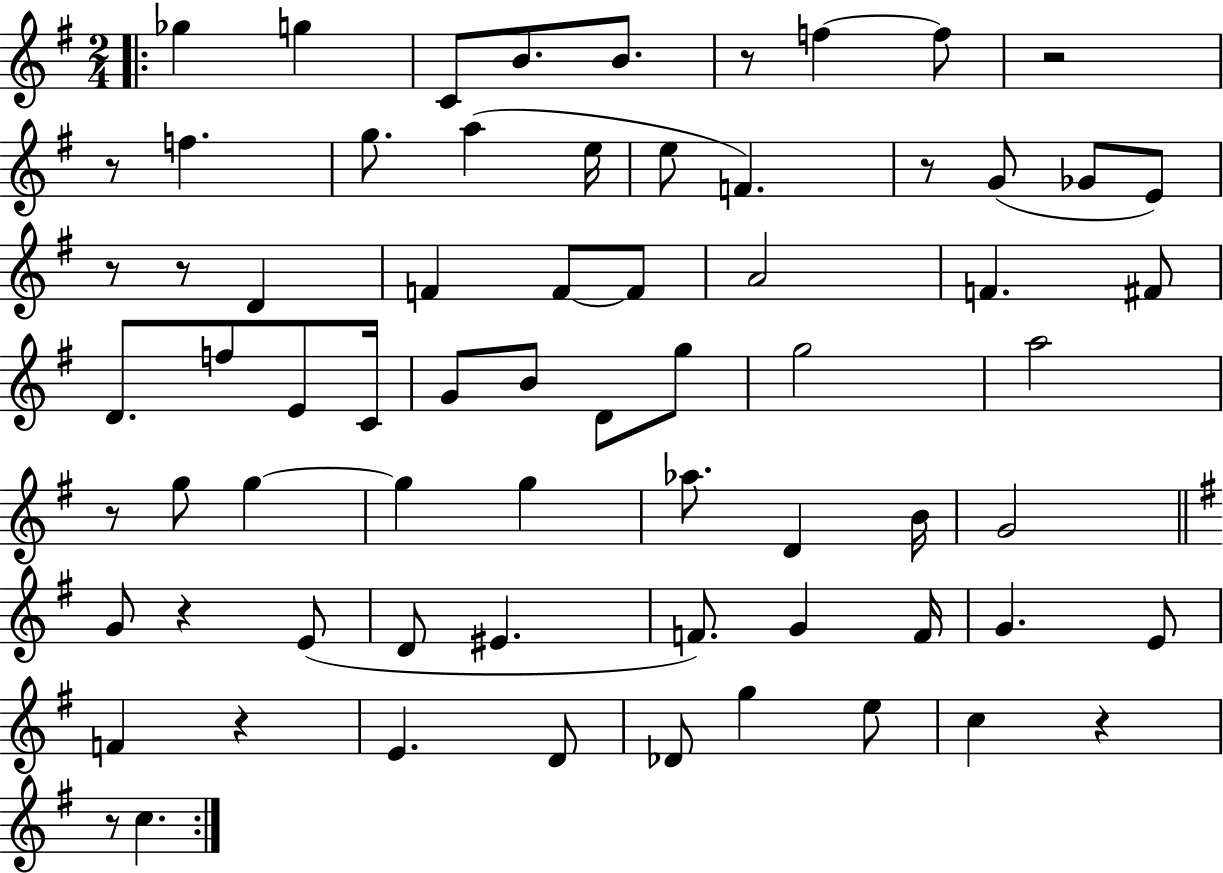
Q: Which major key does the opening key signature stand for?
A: G major